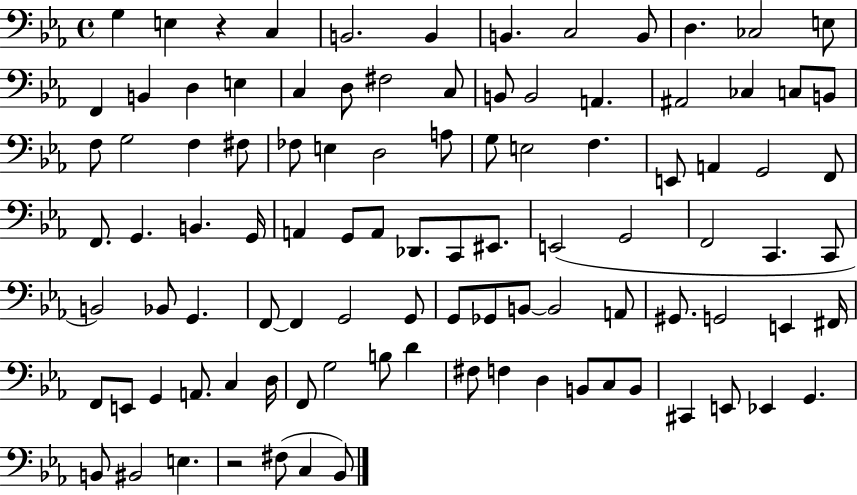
{
  \clef bass
  \time 4/4
  \defaultTimeSignature
  \key ees \major
  g4 e4 r4 c4 | b,2. b,4 | b,4. c2 b,8 | d4. ces2 e8 | \break f,4 b,4 d4 e4 | c4 d8 fis2 c8 | b,8 b,2 a,4. | ais,2 ces4 c8 b,8 | \break f8 g2 f4 fis8 | fes8 e4 d2 a8 | g8 e2 f4. | e,8 a,4 g,2 f,8 | \break f,8. g,4. b,4. g,16 | a,4 g,8 a,8 des,8. c,8 eis,8. | e,2( g,2 | f,2 c,4. c,8 | \break b,2) bes,8 g,4. | f,8~ f,4 g,2 g,8 | g,8 ges,8 b,8~ b,2 a,8 | gis,8. g,2 e,4 fis,16 | \break f,8 e,8 g,4 a,8. c4 d16 | f,8 g2 b8 d'4 | fis8 f4 d4 b,8 c8 b,8 | cis,4 e,8 ees,4 g,4. | \break b,8 bis,2 e4. | r2 fis8( c4 bes,8) | \bar "|."
}